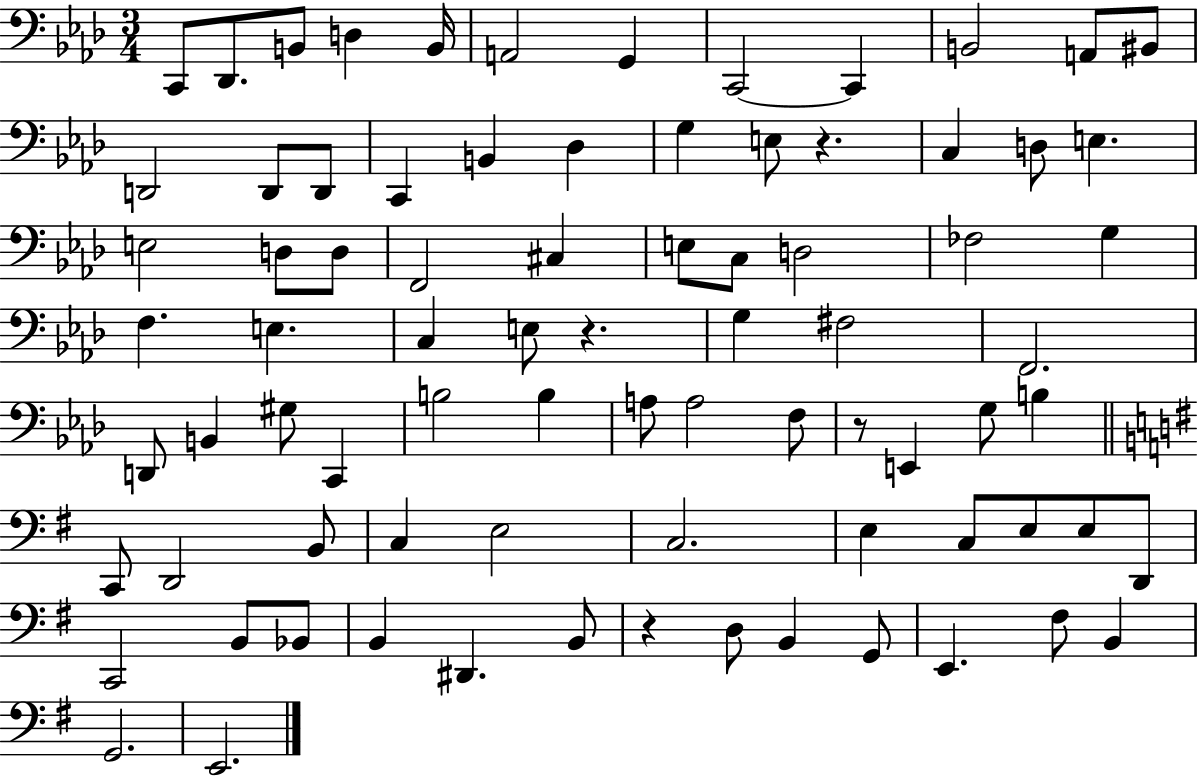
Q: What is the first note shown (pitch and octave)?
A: C2